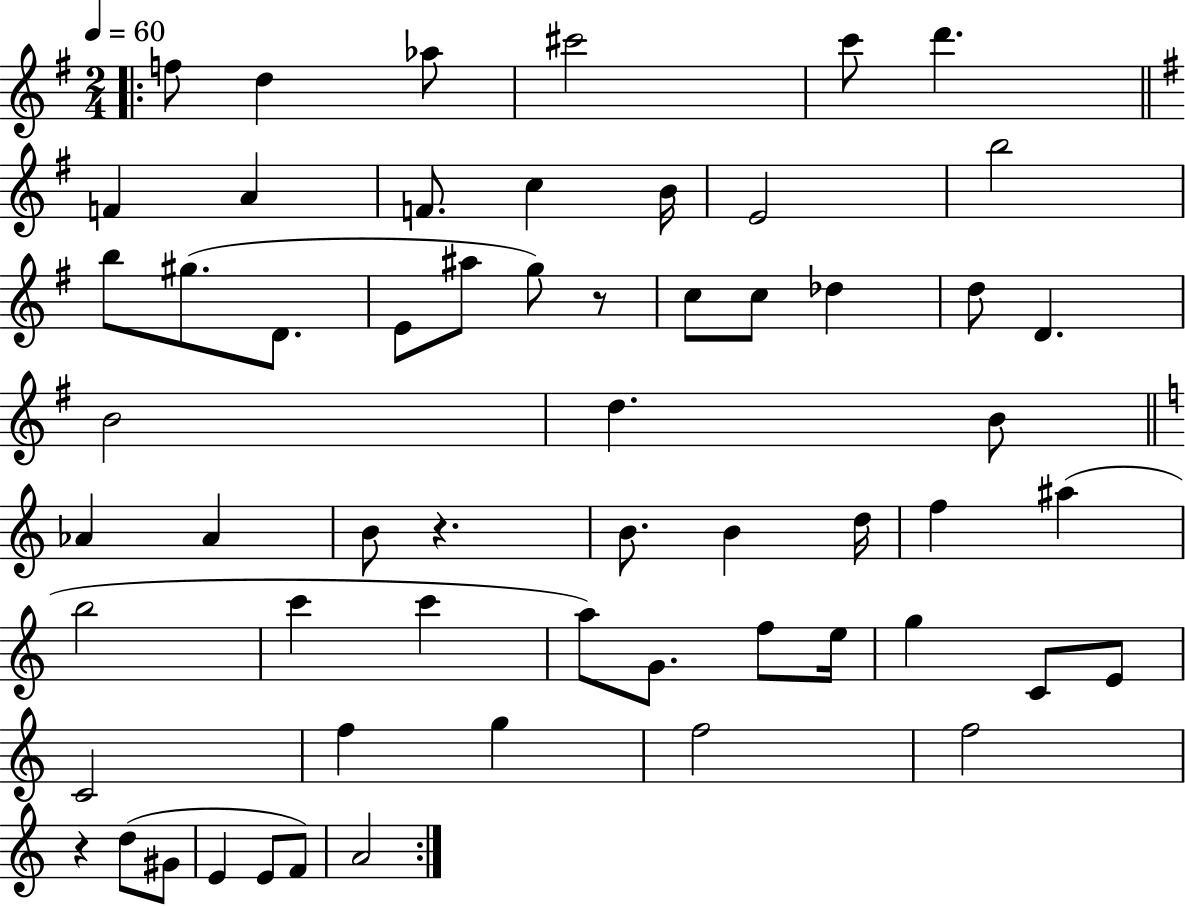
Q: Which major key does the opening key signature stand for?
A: G major